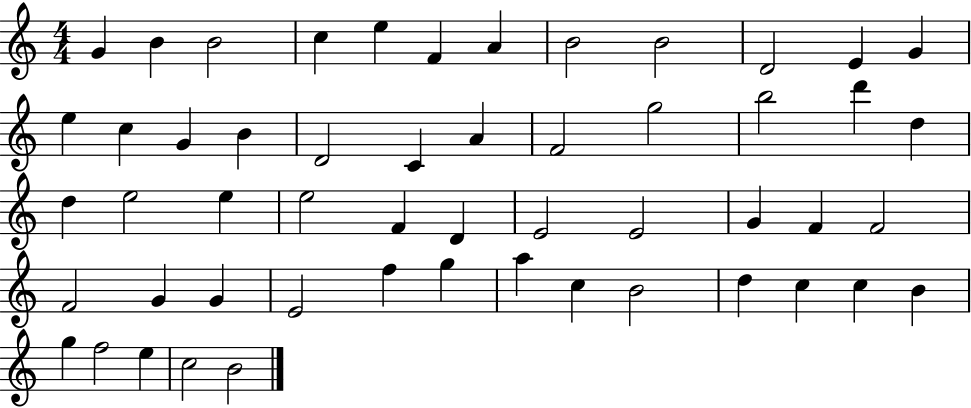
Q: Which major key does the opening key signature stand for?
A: C major